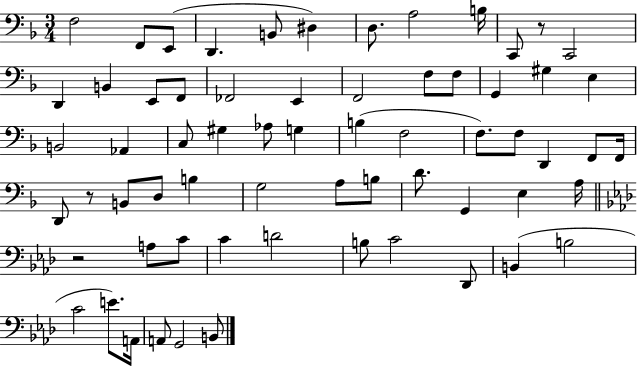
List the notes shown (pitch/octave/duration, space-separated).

F3/h F2/e E2/e D2/q. B2/e D#3/q D3/e. A3/h B3/s C2/e R/e C2/h D2/q B2/q E2/e F2/e Fb2/h E2/q F2/h F3/e F3/e G2/q G#3/q E3/q B2/h Ab2/q C3/e G#3/q Ab3/e G3/q B3/q F3/h F3/e. F3/e D2/q F2/e F2/s D2/e R/e B2/e D3/e B3/q G3/h A3/e B3/e D4/e. G2/q E3/q A3/s R/h A3/e C4/e C4/q D4/h B3/e C4/h Db2/e B2/q B3/h C4/h E4/e. A2/s A2/e G2/h B2/e